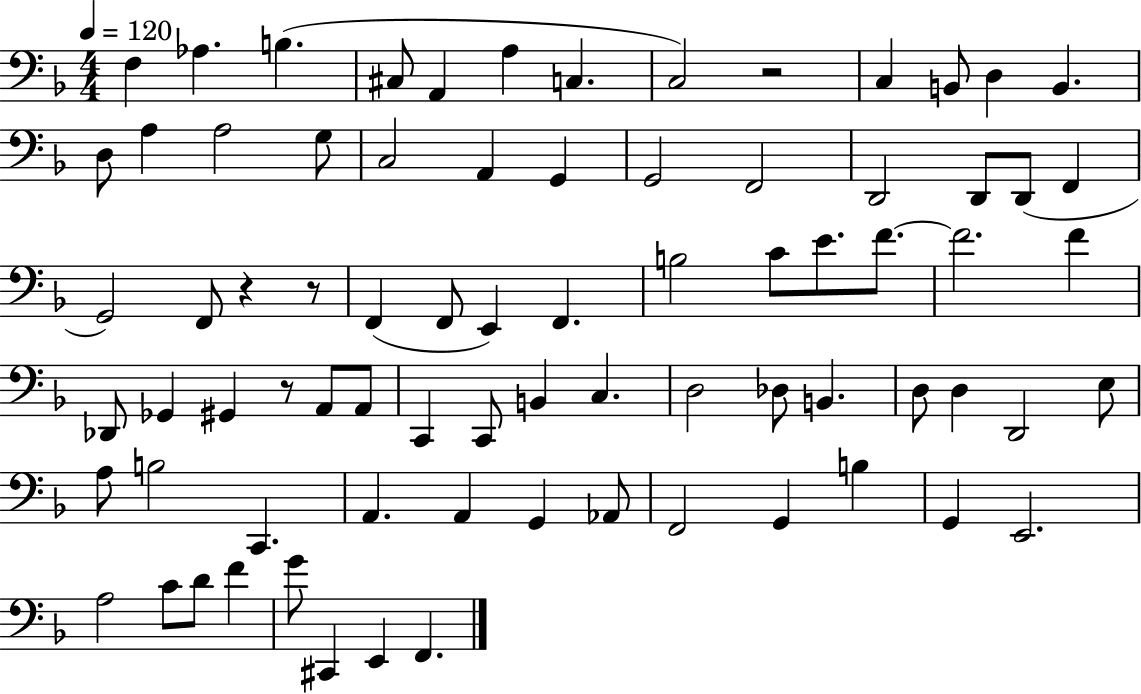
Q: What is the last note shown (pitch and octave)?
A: F2